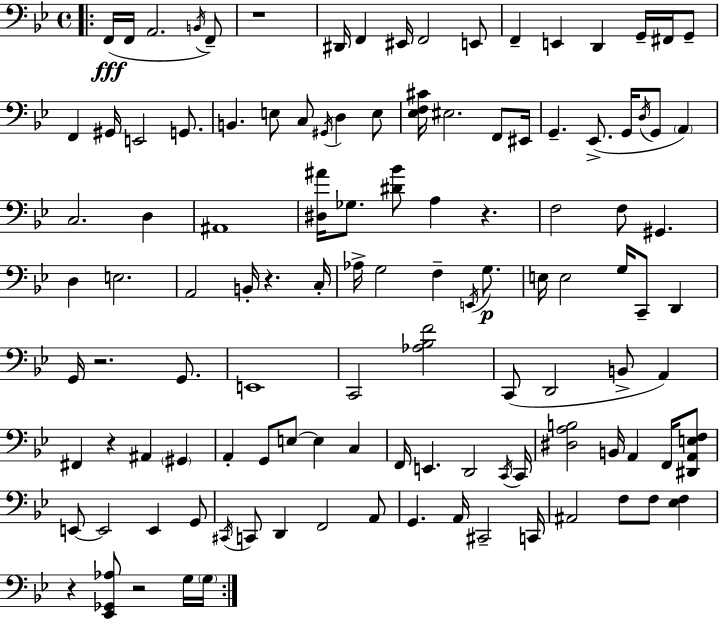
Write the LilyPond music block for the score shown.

{
  \clef bass
  \time 4/4
  \defaultTimeSignature
  \key g \minor
  \repeat volta 2 { \bar ".|:" f,16(\fff f,16 a,2. \acciaccatura { b,16 } f,8--) | r1 | dis,16 f,4 eis,16 f,2 e,8 | f,4-- e,4 d,4 g,16-- fis,16 g,8-- | \break f,4 gis,16 e,2 g,8. | b,4. e8 c8 \acciaccatura { gis,16 } d4 e8 | <ees f cis'>16 eis2. f,8 eis,16 | g,4.-- ees,8.->( g,16 \acciaccatura { d16 } g,8 \parenthesize a,4) | \break c2. d4 | ais,1 | <dis ais'>16 ges8. <dis' bes'>8 a4 r4. | f2 f8 gis,4. | \break d4 e2. | a,2 b,16-. r4. c16-. | aes16-> g2 f4-- \acciaccatura { e,16 }\p g8. | e16 e2 g16 c,8-- d,4 | \break g,16 r2. g,8. | e,1 | c,2 <aes bes f'>2 | c,8( d,2 b,8-> a,4) | \break fis,4 r4 ais,4 \parenthesize gis,4 | a,4-. g,8 e8~ e4 c4 | f,16 e,4. d,2 \acciaccatura { c,16 } c,16 | <dis a b>2 b,16 a,4 f,16 <dis, a, e f>8 | \break e,8~ e,2 e,4 g,8 | \acciaccatura { cis,16 } c,8 d,4 f,2 a,8 | g,4. a,16 cis,2-- c,16 | ais,2 f8 f8 <ees f>4 | \break r4 <ees, ges, aes>8 r2 g16 \parenthesize g16 | }
}